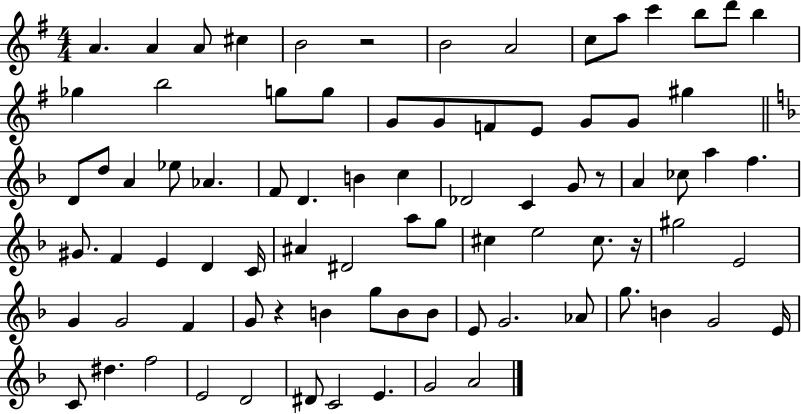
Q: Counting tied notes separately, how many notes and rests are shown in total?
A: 83